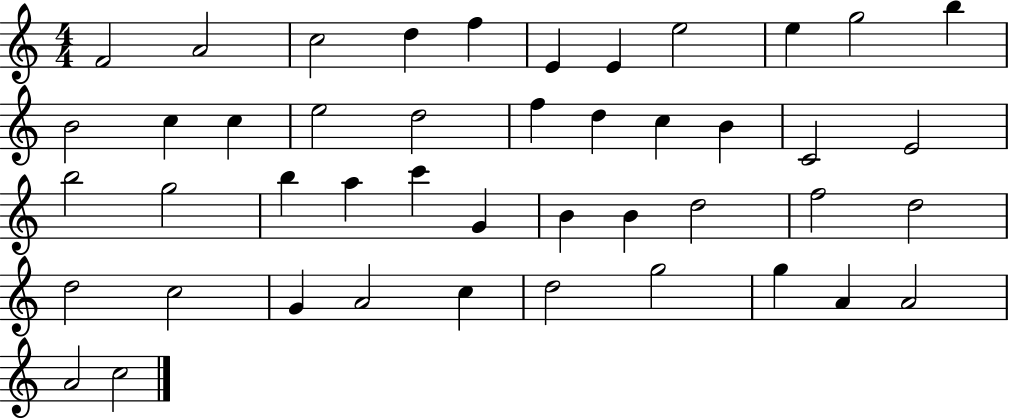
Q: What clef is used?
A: treble